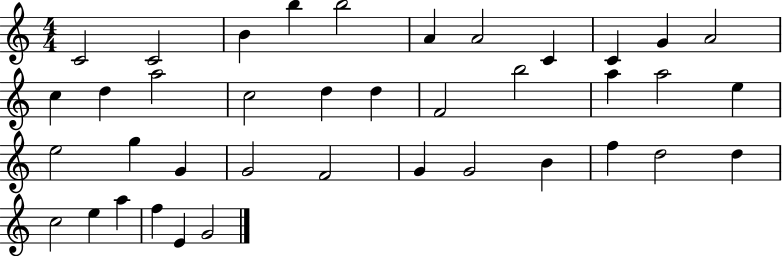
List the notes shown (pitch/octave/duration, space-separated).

C4/h C4/h B4/q B5/q B5/h A4/q A4/h C4/q C4/q G4/q A4/h C5/q D5/q A5/h C5/h D5/q D5/q F4/h B5/h A5/q A5/h E5/q E5/h G5/q G4/q G4/h F4/h G4/q G4/h B4/q F5/q D5/h D5/q C5/h E5/q A5/q F5/q E4/q G4/h